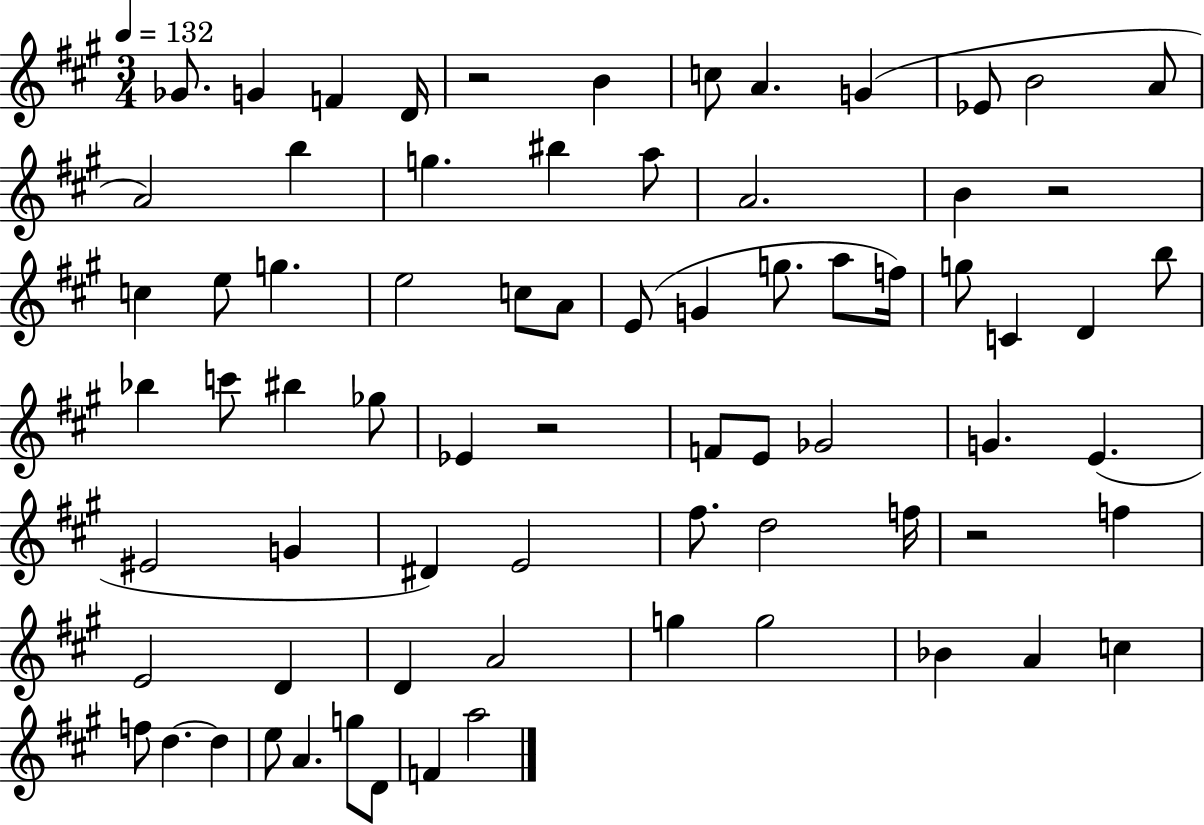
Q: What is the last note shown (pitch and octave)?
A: A5